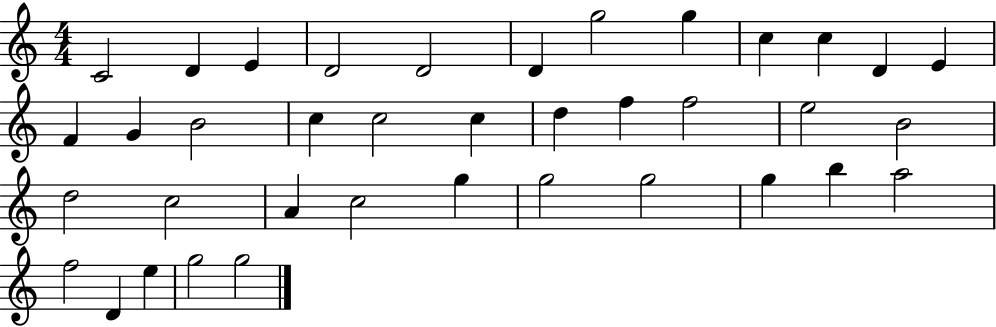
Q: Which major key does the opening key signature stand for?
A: C major